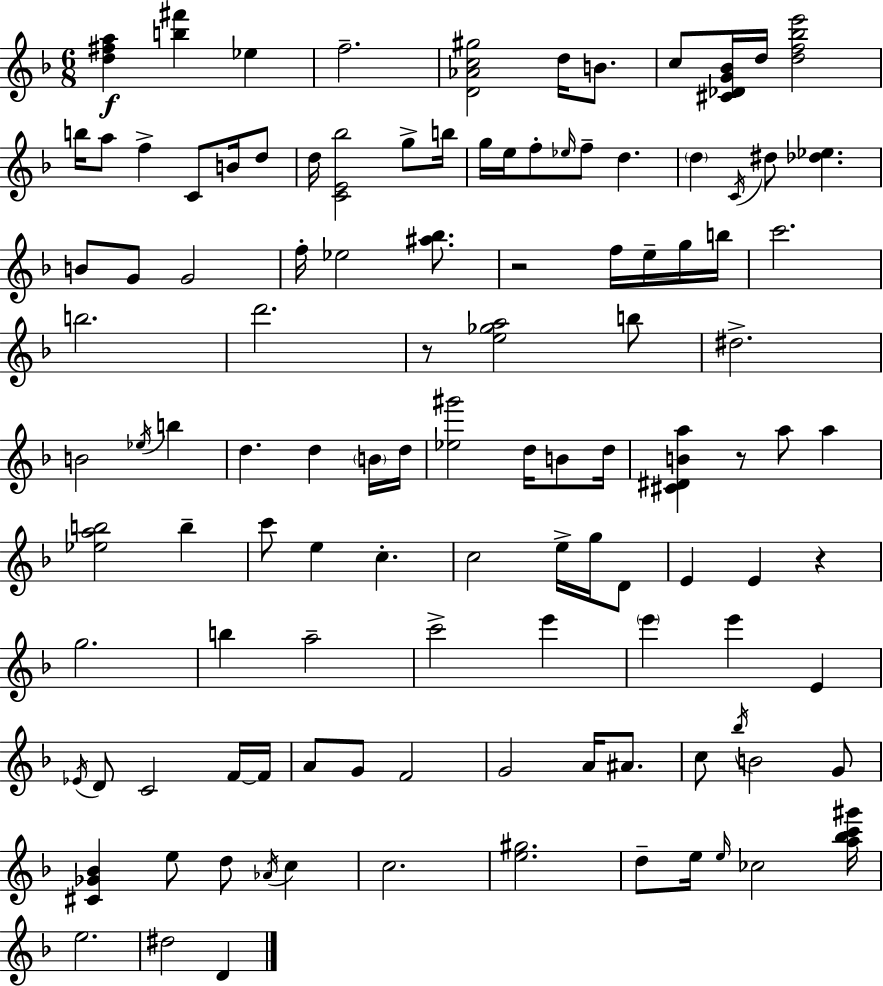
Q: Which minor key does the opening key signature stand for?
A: D minor